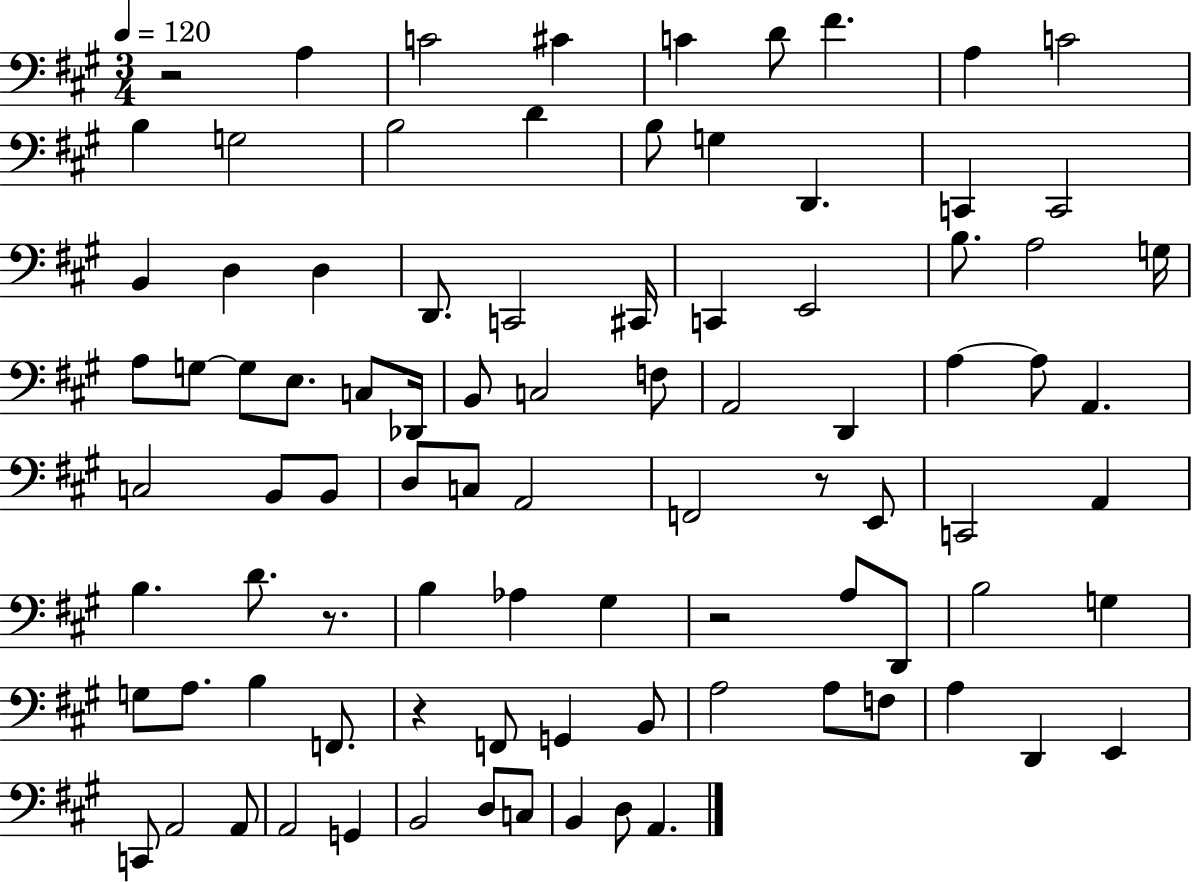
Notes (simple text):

R/h A3/q C4/h C#4/q C4/q D4/e F#4/q. A3/q C4/h B3/q G3/h B3/h D4/q B3/e G3/q D2/q. C2/q C2/h B2/q D3/q D3/q D2/e. C2/h C#2/s C2/q E2/h B3/e. A3/h G3/s A3/e G3/e G3/e E3/e. C3/e Db2/s B2/e C3/h F3/e A2/h D2/q A3/q A3/e A2/q. C3/h B2/e B2/e D3/e C3/e A2/h F2/h R/e E2/e C2/h A2/q B3/q. D4/e. R/e. B3/q Ab3/q G#3/q R/h A3/e D2/e B3/h G3/q G3/e A3/e. B3/q F2/e. R/q F2/e G2/q B2/e A3/h A3/e F3/e A3/q D2/q E2/q C2/e A2/h A2/e A2/h G2/q B2/h D3/e C3/e B2/q D3/e A2/q.